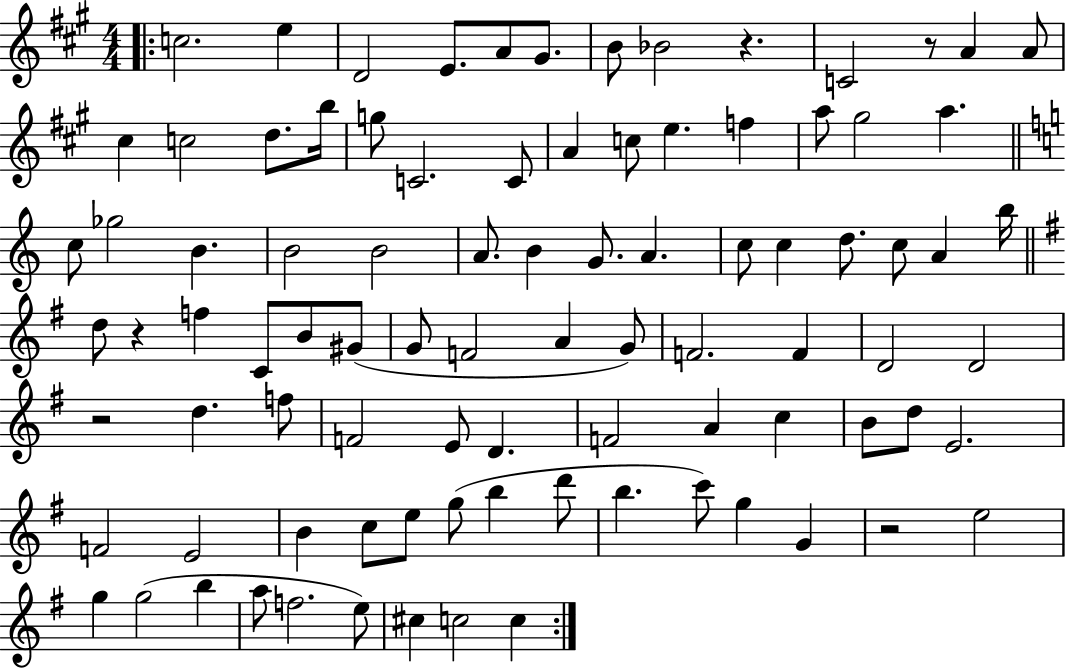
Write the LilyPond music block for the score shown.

{
  \clef treble
  \numericTimeSignature
  \time 4/4
  \key a \major
  \repeat volta 2 { \bar ".|:" c''2. e''4 | d'2 e'8. a'8 gis'8. | b'8 bes'2 r4. | c'2 r8 a'4 a'8 | \break cis''4 c''2 d''8. b''16 | g''8 c'2. c'8 | a'4 c''8 e''4. f''4 | a''8 gis''2 a''4. | \break \bar "||" \break \key c \major c''8 ges''2 b'4. | b'2 b'2 | a'8. b'4 g'8. a'4. | c''8 c''4 d''8. c''8 a'4 b''16 | \break \bar "||" \break \key g \major d''8 r4 f''4 c'8 b'8 gis'8( | g'8 f'2 a'4 g'8) | f'2. f'4 | d'2 d'2 | \break r2 d''4. f''8 | f'2 e'8 d'4. | f'2 a'4 c''4 | b'8 d''8 e'2. | \break f'2 e'2 | b'4 c''8 e''8 g''8( b''4 d'''8 | b''4. c'''8) g''4 g'4 | r2 e''2 | \break g''4 g''2( b''4 | a''8 f''2. e''8) | cis''4 c''2 c''4 | }
}